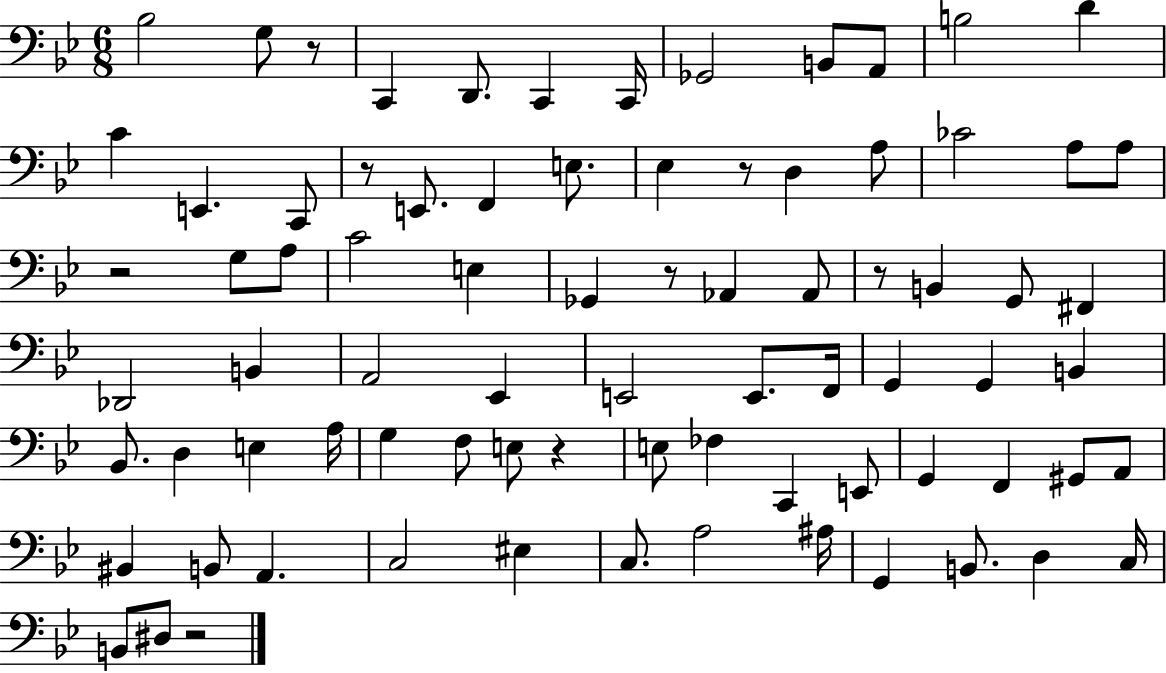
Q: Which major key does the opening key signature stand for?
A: Bb major